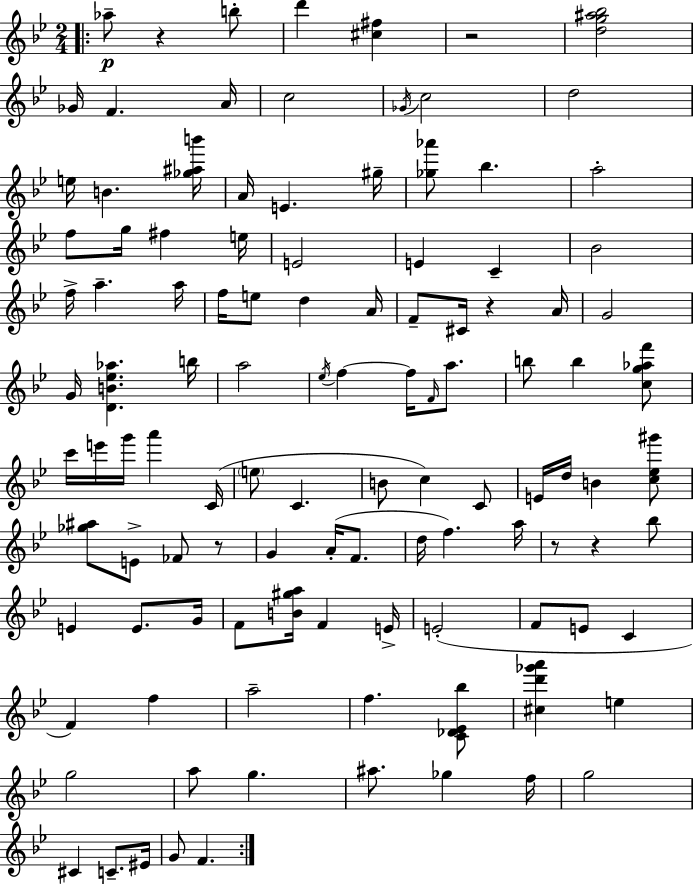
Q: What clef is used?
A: treble